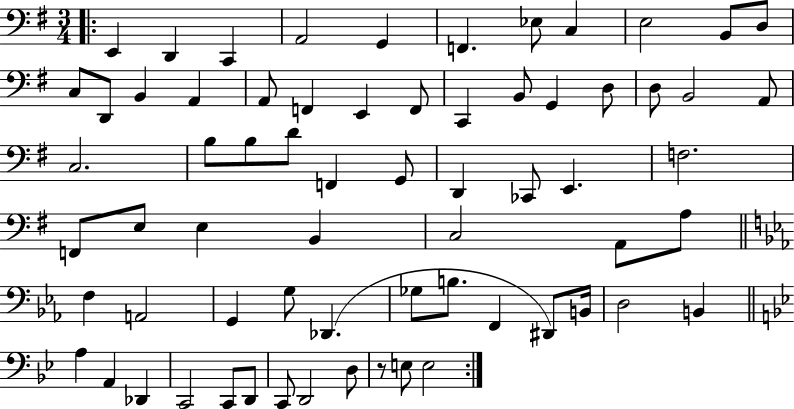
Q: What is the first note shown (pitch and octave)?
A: E2